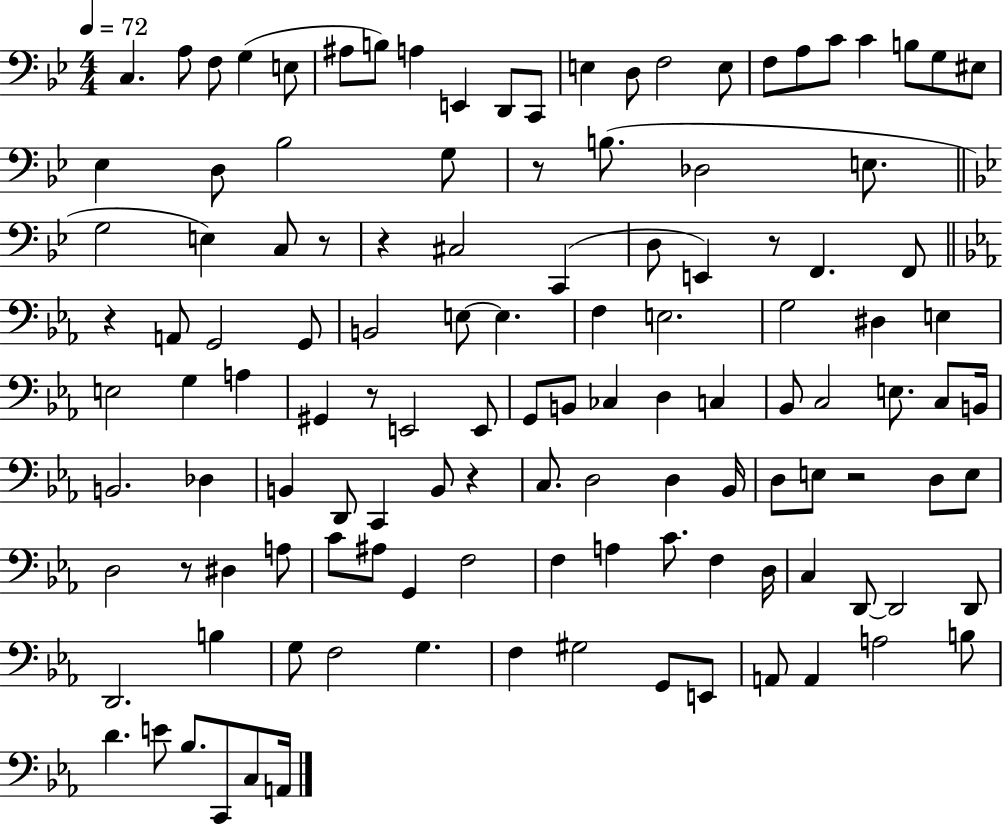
X:1
T:
M:4/4
L:1/8
Q:1/4=72
K:Bb clef=bass
C,3 A, F, (G,2 =E, | ^A, =B,) =A,2 =E,,2 D,, C,, | =E,2 D, F,4 =E, | F, A, C C2 =B, G, ^E, |
E,2 D, B,4 G, | z (=B,3/2 _D,4 =E,3/2 ||
K:Bb clef=bass
G,4 =E,2) C, z | z2 ^C,4 (=C,,2 | D, =E,,2) z F,,3 F,, ||
K:Cm clef=bass
z2 =A,, G,,4 G,, | =B,,4 =E,- =E,3 | F,2 =E,6 | G,4 ^D,2 =E,2 |
=E,4 G,2 =A,2 | ^G,,2 z =E,,4 =E,, | G,, =B,, _C,2 D,2 =C,2 | B,, C,4 =E,3/2 C, =B,,/2 |
=B,,6 _D,2 | =B,,2 D,, C,,2 =B,, z2 | C,3/2 D,4 D,2 B,,/2 | D, =E, z4 D, =E, |
D,4 z ^D,2 =A, | C ^A, G,,2 F,4 | F,2 =A,2 C3/2 F,2 D,/2 | C,2 D,,- D,,4 D,, |
D,,6 =B,2 | G, F,4 G,3 | F,2 ^G,4 =G,, =E,, | =A,, =A,,2 =A,4 =B, |
D3 =E B,3/2 C,, C, =A,,/2 |]